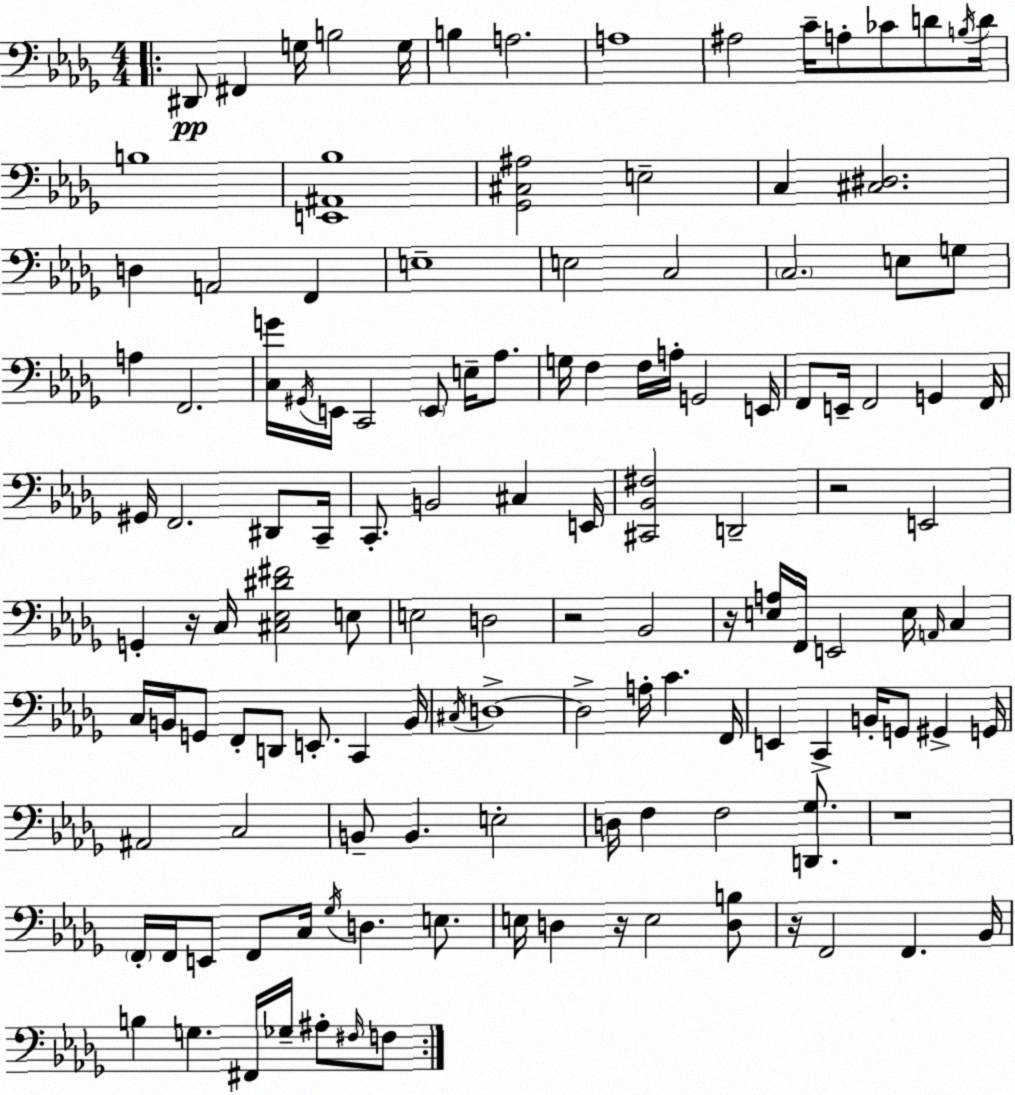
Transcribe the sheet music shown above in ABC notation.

X:1
T:
M:4/4
L:1/8
K:Bbm clef=bass
|: !pp!^D,, ^F,,2 =G,/2 =B,4 =G,/2 | =B,2 =A,6 | =A,8 | ^A,4 !tenuto!C/2 .=A, _C =D {/=B,/2} =D/2 |
=B,8 | [=E,,^A,,B,]8 | [G,,^C,^A,]4 !tenuto!=E,4 | C,2 [^C,^D,]6 |
=D,2 =A,,4 F,,2 | !tenuto!=E,8 | =E,4 C,4 | C,6 =E, =G, |
=A,2 F,,6 | [C,=G]/2 {/^G,,/2} =E,,/2 C,,4 =E,, !tenuto!=E,/2 A,3/2 | =G,/2 F,2 F,/2 .=A,/2 =G,,4 =E,,/2 | F,, !tenuto!=E,,/2 F,,4 =G,,2 F,,/2 |
^G,,/2 F,,6 ^D,, !tenuto!C,,/2 | .C,,3/2 =B,,4 ^C,2 =E,,/2 | [^C,,B,,^F,]4 !tenuto!=D,,4 | z4 =E,,4 |
.=G,,2 z/2 C,/2 [^C,E,^D^F]4 =E, | =E,4 =D,4 | z4 B,,4 | z/2 [=E,=A,]/2 F,,/2 =E,,4 =E,/2 {=A,,/2} C,2 |
C,/2 =B,,/2 =G,, .F,, =D,, .=E,,3/2 C,,2 =B,,/2 | {/^C,/2} !accent!=D,8- | !accent!=D,4 .=A,/2 C3 F,,/2 | =E,,2 !accent!C,,2 .=B,,/2 =G,, !accent!^G,,2 =G,,/2 |
^A,,4 C,4 | !tenuto!=B,, =B,,3 .=E,4 | =D,/2 F,2 F,4 [=D,,G,]3/2 | z8 |
.F,,/2 F,,/2 =E,, F,, C,/2 {/G,/2} =D,3 =E,3/2 | =E,/2 =D,2 z/2 =E,4 [=D,=B,] | z/2 F,,4 F,,3 B,,/2 | =B,2 =G,3 ^F,,/2 !tenuto!_G,/2 .^A, {^F,/2} =F, :|